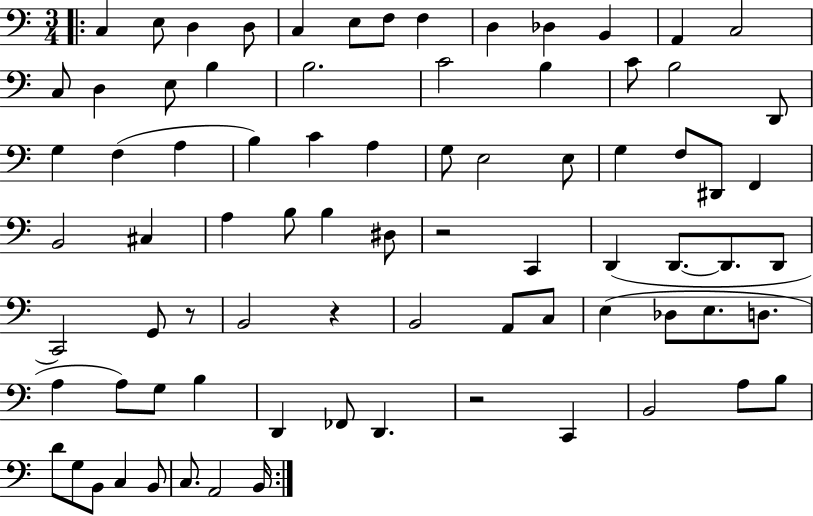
{
  \clef bass
  \numericTimeSignature
  \time 3/4
  \key c \major
  \repeat volta 2 { \bar ".|:" c4 e8 d4 d8 | c4 e8 f8 f4 | d4 des4 b,4 | a,4 c2 | \break c8 d4 e8 b4 | b2. | c'2 b4 | c'8 b2 d,8 | \break g4 f4( a4 | b4) c'4 a4 | g8 e2 e8 | g4 f8 dis,8 f,4 | \break b,2 cis4 | a4 b8 b4 dis8 | r2 c,4 | d,4( d,8.~ d,8. d,8 | \break c,2) g,8 r8 | b,2 r4 | b,2 a,8 c8 | e4( des8 e8. d8. | \break a4 a8) g8 b4 | d,4 fes,8 d,4. | r2 c,4 | b,2 a8 b8 | \break d'8 g8 b,8 c4 b,8 | c8. a,2 b,16 | }
}